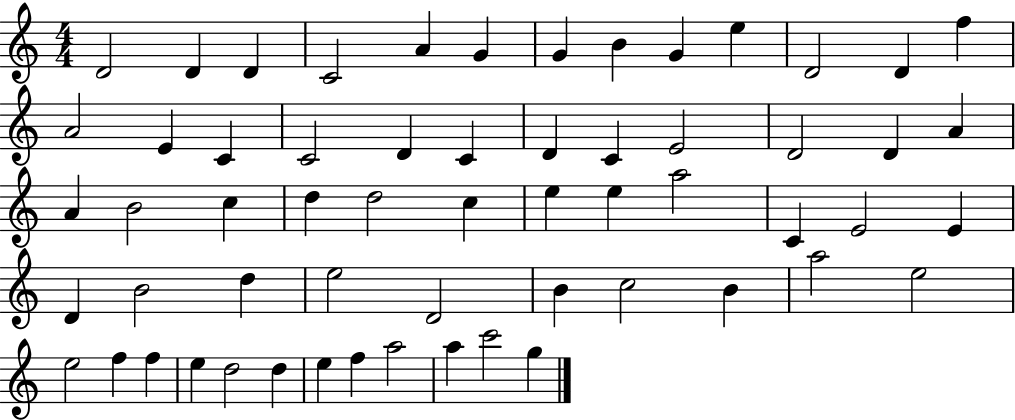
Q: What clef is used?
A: treble